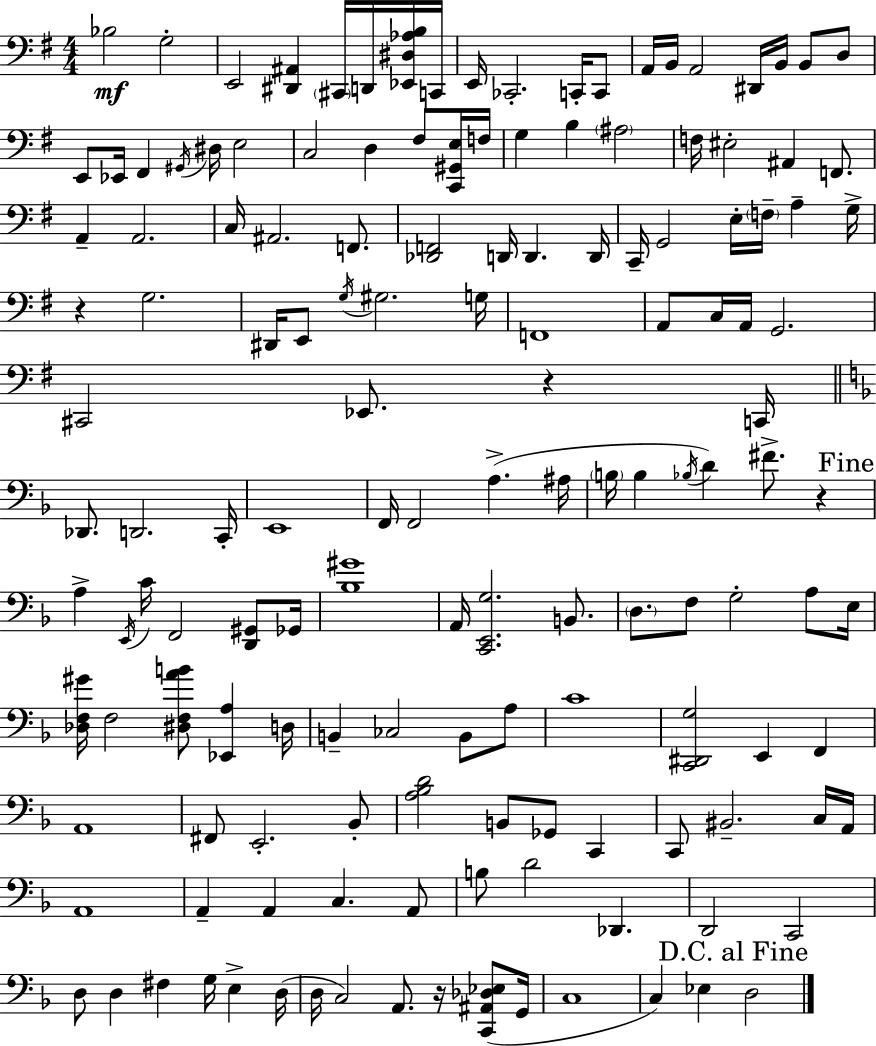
X:1
T:
M:4/4
L:1/8
K:G clef=bass
!mf!_B,4 .G,4 | E,,4 [^D,,^A,,]2 ^C,,/2 =D,,/2 [_E,,^D,_A,B,]/2 =C,,/2 | E,,/2 ._C,,6 .=C,,/2 =C,, | A,,/2 B,,/2 A,,4 ^D,,/2 B,,/2 B,, =D, |
E,, _E,,/2 F,,2 {/^G,,/2} ^D,/2 =E,4 | C,4 D,2 F, [C,,^G,,E,]/2 =F,/2 | G,2 B,2 ^A,4 | =F,/2 .^E,4 ^A,,2 =F,,3/2 |
!tenuto!A,,2 A,,6 | C,/2 ^A,,6 =F,,3/2 | [_D,,=F,,]4 =D,,/2 =D,,3 =D,,/2 | !tenuto!C,,/2 G,,4 .E,/2 !tenuto!=F,/2 !tenuto!A,2 !accent!G,/2 |
z2 G,6 | ^D,,/2 E,, {/G,/2} ^G,6 =G,/2 | =F,,8 | A,, C,/2 A,,/2 G,,6 |
^C,,4 _E,,3/2 z2 =C,,/2 ||
K:Dm clef=bass
_D,,3/2 =D,,6 .C,,/2 | E,,8 | F,,/2 F,,4 (!accent!A,3 ^A,/2 | =B,/2 =B,2 {/_B,/2} D2) !accent!^F3/2 z2 "^Fine"|
!accent!A,2 {/E,,/2} C/2 F,,4 [D,,^G,,] _G,,/2 | [B,^G]8 | A,,/2 [C,,E,,G,]6 =B,,3/2 | D,3/2 F, .G,4 A, E,/2 |
[_D,F,^G]/2 F,4 [^D,F,A=B] [_E,,A,]2 =D,/2 | !tenuto!=B,,2 _C,4 =B,, A, | C8 | [C,,^D,,G,]4 E,,2 F,,2 |
A,,8 | ^F,, .E,,6 .B,, | [A,B,D]4 =B,, _G,, C,,2 | C,, !tenuto!^B,,6 C,/2 A,,/2 |
A,,8 | !tenuto!A,,2 A,,2 C,3 A,, | =B, D4 _D,,3 | D,,4 C,,4 |
D, D,2 ^F,2 G,/2 !accent!E,2 (D,/2 | D,/2 C,4) A,,3/2 z/2 ([C,,^A,,_D,_E,] G,,/2 | C,8 | C,2) _E,2 D,4 "^D.C. al Fine"|]